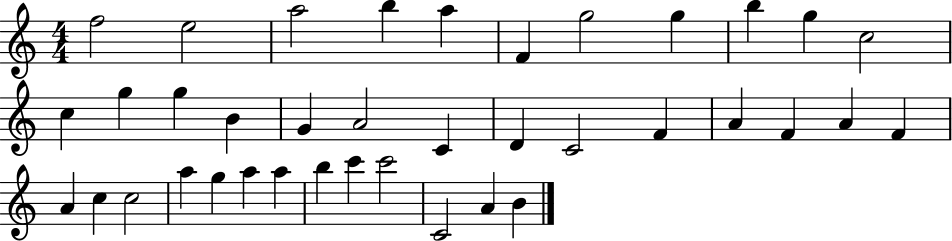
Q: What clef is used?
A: treble